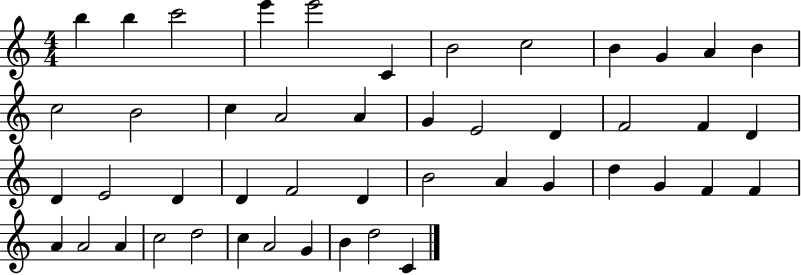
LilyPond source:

{
  \clef treble
  \numericTimeSignature
  \time 4/4
  \key c \major
  b''4 b''4 c'''2 | e'''4 e'''2 c'4 | b'2 c''2 | b'4 g'4 a'4 b'4 | \break c''2 b'2 | c''4 a'2 a'4 | g'4 e'2 d'4 | f'2 f'4 d'4 | \break d'4 e'2 d'4 | d'4 f'2 d'4 | b'2 a'4 g'4 | d''4 g'4 f'4 f'4 | \break a'4 a'2 a'4 | c''2 d''2 | c''4 a'2 g'4 | b'4 d''2 c'4 | \break \bar "|."
}